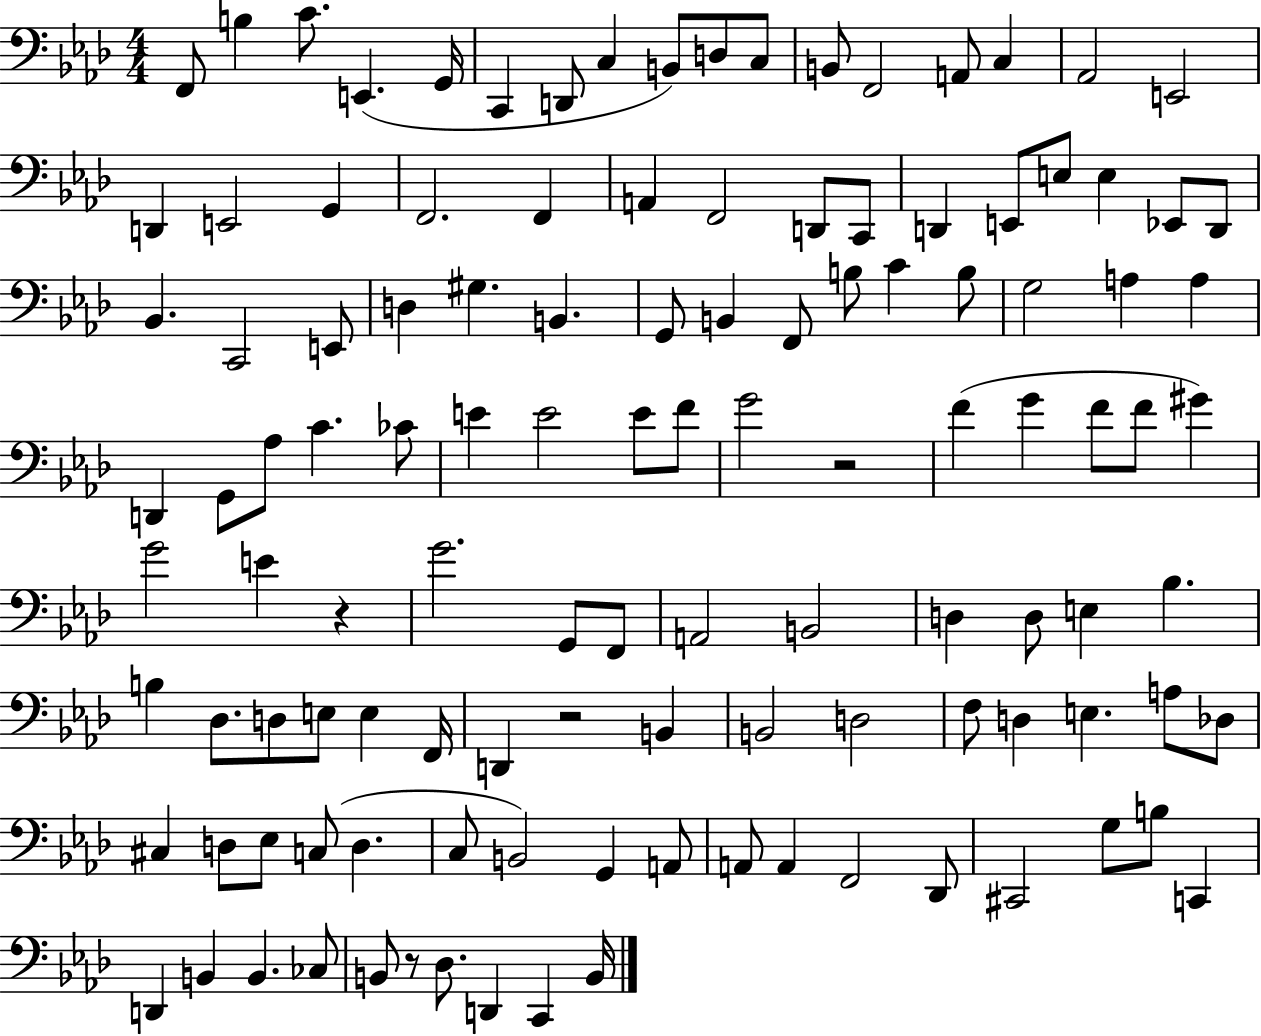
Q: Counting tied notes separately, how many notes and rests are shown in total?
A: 118